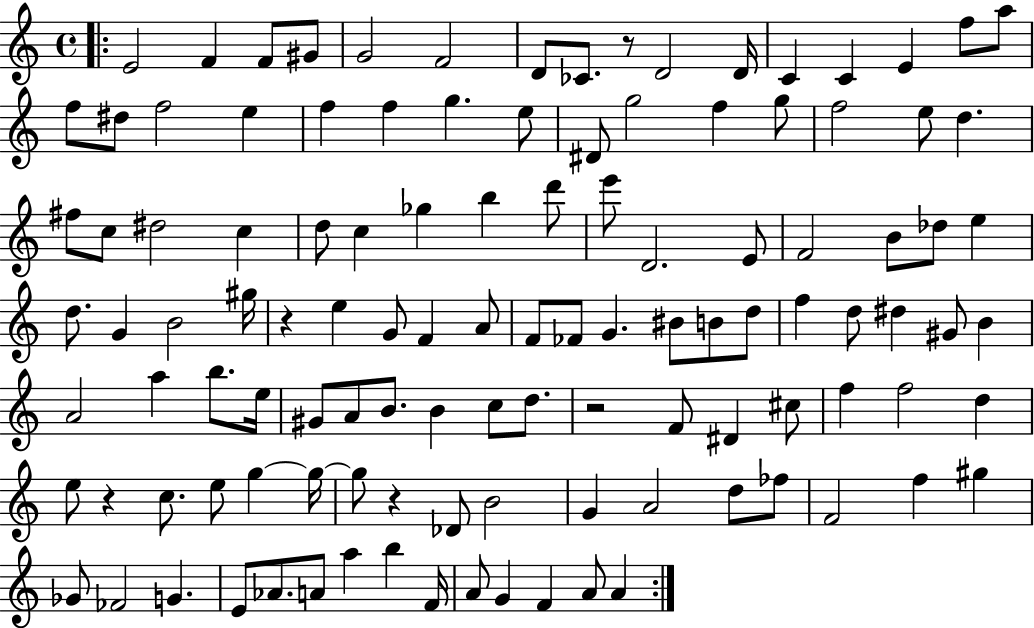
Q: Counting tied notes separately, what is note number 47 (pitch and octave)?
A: D5